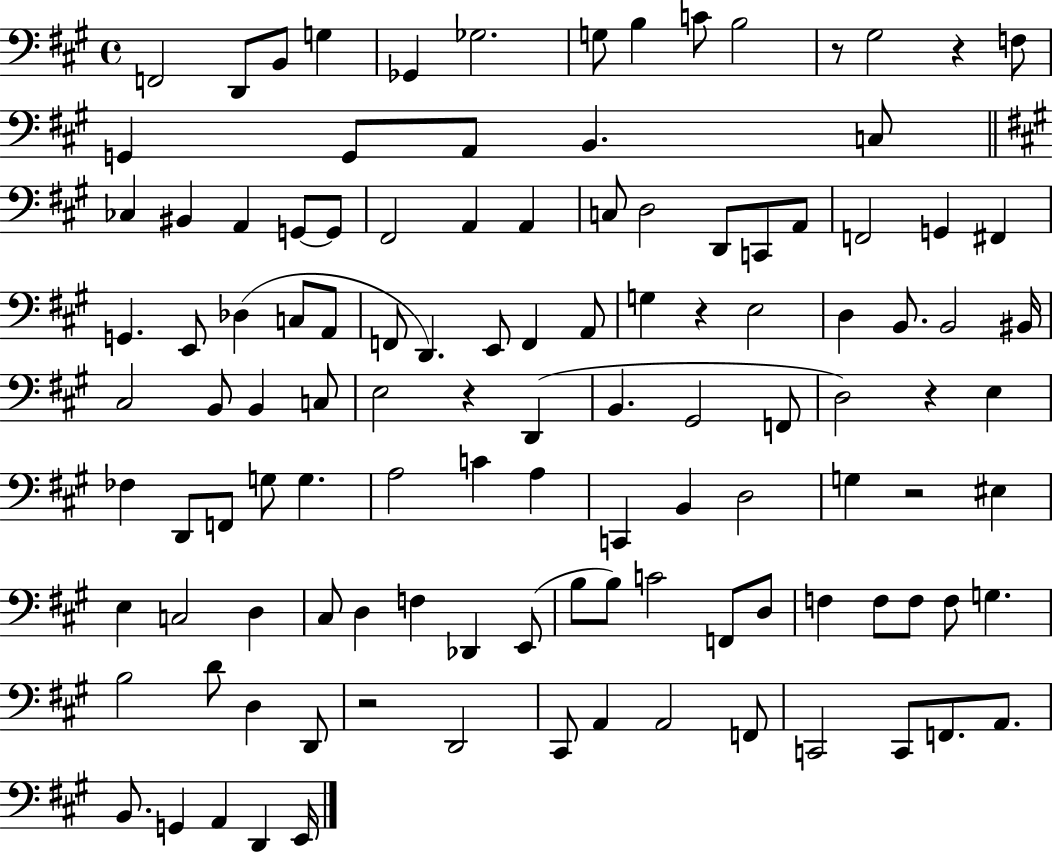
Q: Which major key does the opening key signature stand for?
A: A major